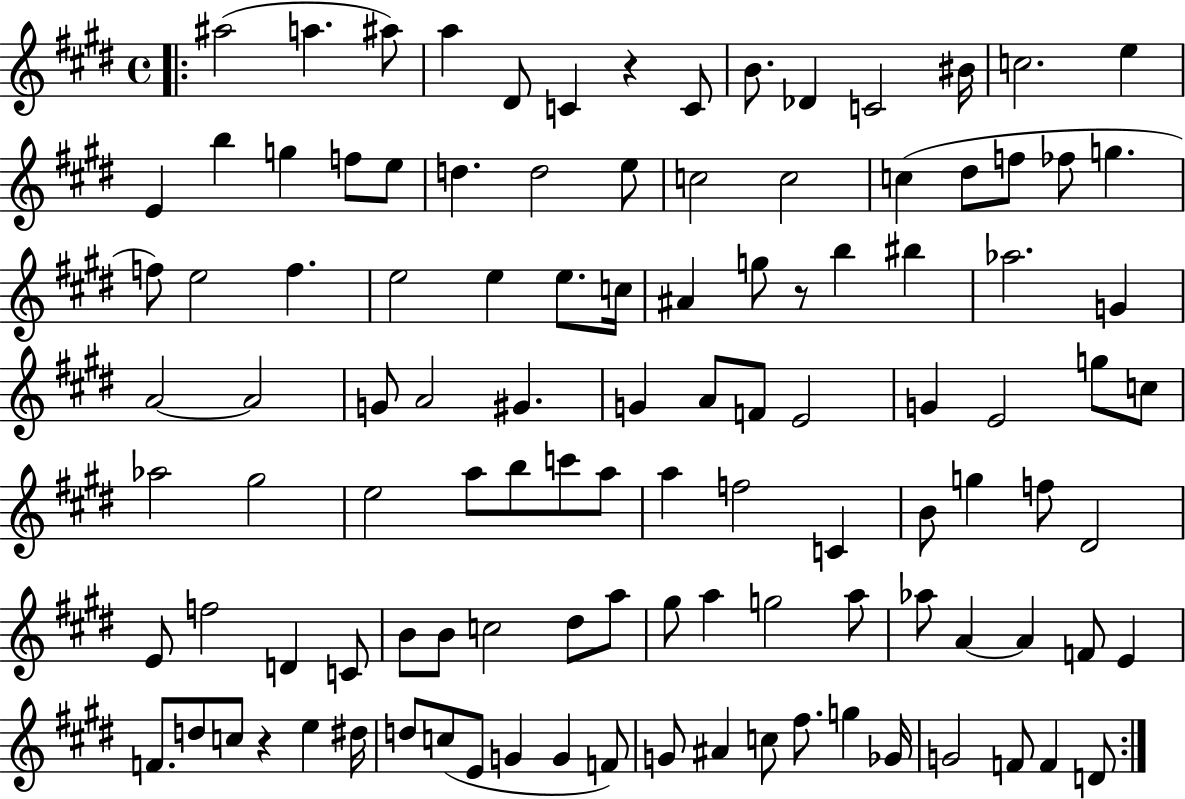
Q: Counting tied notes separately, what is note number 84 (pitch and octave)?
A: A4